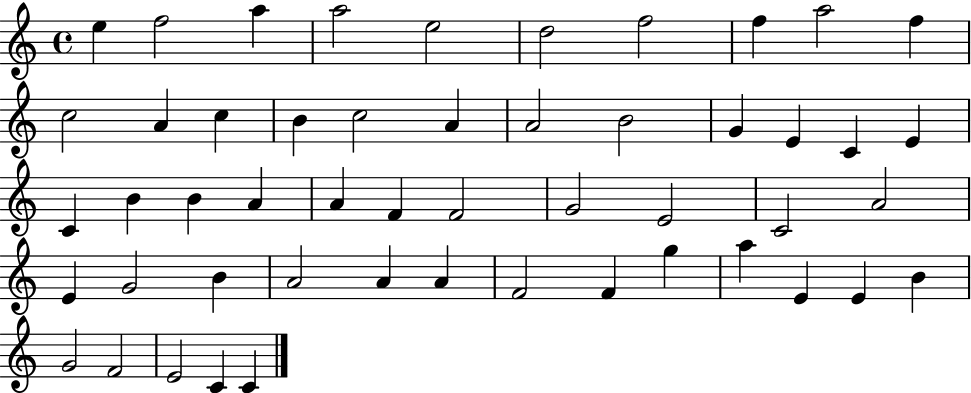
E5/q F5/h A5/q A5/h E5/h D5/h F5/h F5/q A5/h F5/q C5/h A4/q C5/q B4/q C5/h A4/q A4/h B4/h G4/q E4/q C4/q E4/q C4/q B4/q B4/q A4/q A4/q F4/q F4/h G4/h E4/h C4/h A4/h E4/q G4/h B4/q A4/h A4/q A4/q F4/h F4/q G5/q A5/q E4/q E4/q B4/q G4/h F4/h E4/h C4/q C4/q